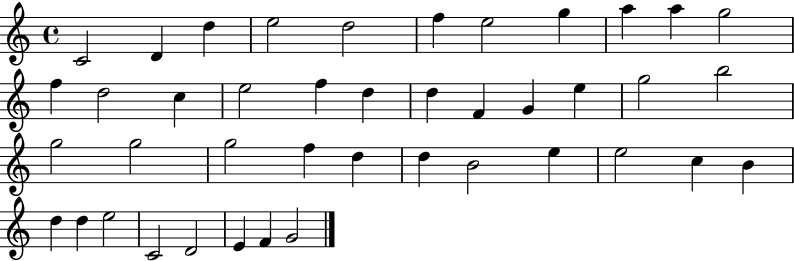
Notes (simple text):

C4/h D4/q D5/q E5/h D5/h F5/q E5/h G5/q A5/q A5/q G5/h F5/q D5/h C5/q E5/h F5/q D5/q D5/q F4/q G4/q E5/q G5/h B5/h G5/h G5/h G5/h F5/q D5/q D5/q B4/h E5/q E5/h C5/q B4/q D5/q D5/q E5/h C4/h D4/h E4/q F4/q G4/h